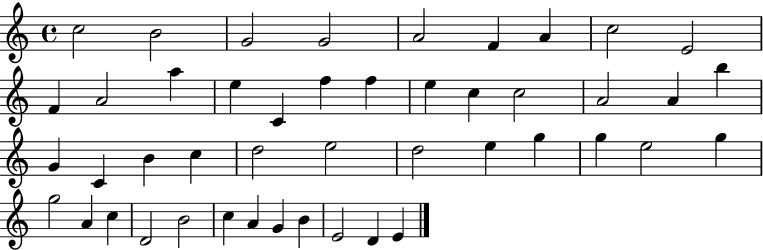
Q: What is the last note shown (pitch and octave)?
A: E4